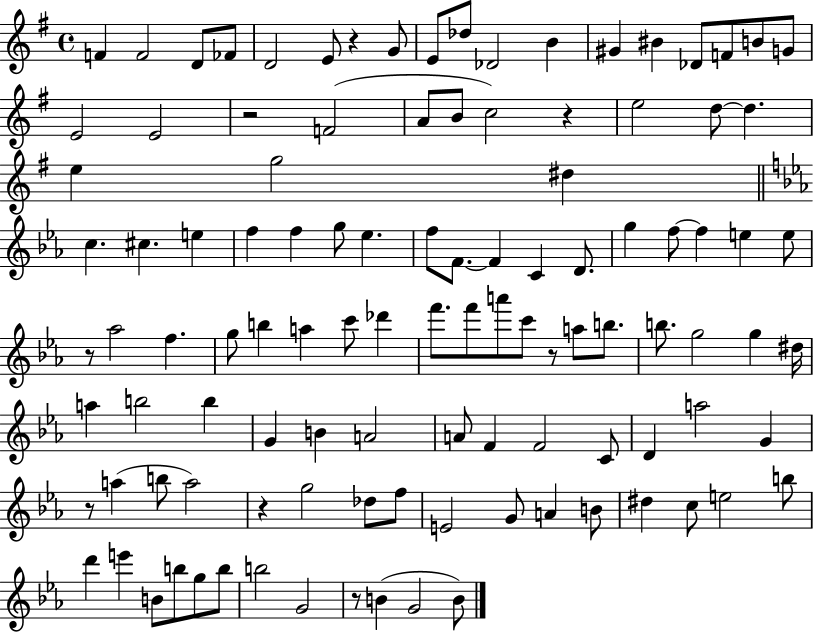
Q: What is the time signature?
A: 4/4